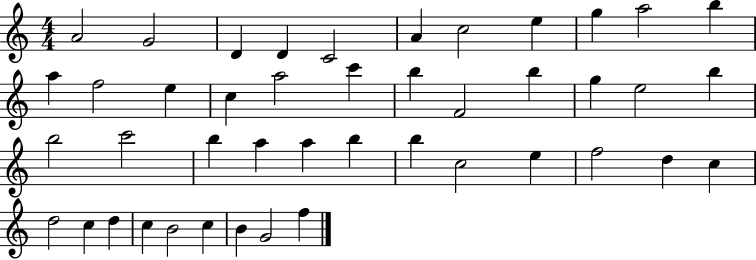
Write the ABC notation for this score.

X:1
T:
M:4/4
L:1/8
K:C
A4 G4 | D2 D2 C4 | A2 c4 e2 | g2 a4 b2 |
a2 f4 e2 | c2 a4 c'2 | b2 F4 b2 | g2 e4 b2 |
b4 c'4 | b2 a2 a2 b2 | b2 c4 e2 | f4 d2 c2 |
d4 c2 d2 | c2 B4 c2 | B2 G4 f2 |]